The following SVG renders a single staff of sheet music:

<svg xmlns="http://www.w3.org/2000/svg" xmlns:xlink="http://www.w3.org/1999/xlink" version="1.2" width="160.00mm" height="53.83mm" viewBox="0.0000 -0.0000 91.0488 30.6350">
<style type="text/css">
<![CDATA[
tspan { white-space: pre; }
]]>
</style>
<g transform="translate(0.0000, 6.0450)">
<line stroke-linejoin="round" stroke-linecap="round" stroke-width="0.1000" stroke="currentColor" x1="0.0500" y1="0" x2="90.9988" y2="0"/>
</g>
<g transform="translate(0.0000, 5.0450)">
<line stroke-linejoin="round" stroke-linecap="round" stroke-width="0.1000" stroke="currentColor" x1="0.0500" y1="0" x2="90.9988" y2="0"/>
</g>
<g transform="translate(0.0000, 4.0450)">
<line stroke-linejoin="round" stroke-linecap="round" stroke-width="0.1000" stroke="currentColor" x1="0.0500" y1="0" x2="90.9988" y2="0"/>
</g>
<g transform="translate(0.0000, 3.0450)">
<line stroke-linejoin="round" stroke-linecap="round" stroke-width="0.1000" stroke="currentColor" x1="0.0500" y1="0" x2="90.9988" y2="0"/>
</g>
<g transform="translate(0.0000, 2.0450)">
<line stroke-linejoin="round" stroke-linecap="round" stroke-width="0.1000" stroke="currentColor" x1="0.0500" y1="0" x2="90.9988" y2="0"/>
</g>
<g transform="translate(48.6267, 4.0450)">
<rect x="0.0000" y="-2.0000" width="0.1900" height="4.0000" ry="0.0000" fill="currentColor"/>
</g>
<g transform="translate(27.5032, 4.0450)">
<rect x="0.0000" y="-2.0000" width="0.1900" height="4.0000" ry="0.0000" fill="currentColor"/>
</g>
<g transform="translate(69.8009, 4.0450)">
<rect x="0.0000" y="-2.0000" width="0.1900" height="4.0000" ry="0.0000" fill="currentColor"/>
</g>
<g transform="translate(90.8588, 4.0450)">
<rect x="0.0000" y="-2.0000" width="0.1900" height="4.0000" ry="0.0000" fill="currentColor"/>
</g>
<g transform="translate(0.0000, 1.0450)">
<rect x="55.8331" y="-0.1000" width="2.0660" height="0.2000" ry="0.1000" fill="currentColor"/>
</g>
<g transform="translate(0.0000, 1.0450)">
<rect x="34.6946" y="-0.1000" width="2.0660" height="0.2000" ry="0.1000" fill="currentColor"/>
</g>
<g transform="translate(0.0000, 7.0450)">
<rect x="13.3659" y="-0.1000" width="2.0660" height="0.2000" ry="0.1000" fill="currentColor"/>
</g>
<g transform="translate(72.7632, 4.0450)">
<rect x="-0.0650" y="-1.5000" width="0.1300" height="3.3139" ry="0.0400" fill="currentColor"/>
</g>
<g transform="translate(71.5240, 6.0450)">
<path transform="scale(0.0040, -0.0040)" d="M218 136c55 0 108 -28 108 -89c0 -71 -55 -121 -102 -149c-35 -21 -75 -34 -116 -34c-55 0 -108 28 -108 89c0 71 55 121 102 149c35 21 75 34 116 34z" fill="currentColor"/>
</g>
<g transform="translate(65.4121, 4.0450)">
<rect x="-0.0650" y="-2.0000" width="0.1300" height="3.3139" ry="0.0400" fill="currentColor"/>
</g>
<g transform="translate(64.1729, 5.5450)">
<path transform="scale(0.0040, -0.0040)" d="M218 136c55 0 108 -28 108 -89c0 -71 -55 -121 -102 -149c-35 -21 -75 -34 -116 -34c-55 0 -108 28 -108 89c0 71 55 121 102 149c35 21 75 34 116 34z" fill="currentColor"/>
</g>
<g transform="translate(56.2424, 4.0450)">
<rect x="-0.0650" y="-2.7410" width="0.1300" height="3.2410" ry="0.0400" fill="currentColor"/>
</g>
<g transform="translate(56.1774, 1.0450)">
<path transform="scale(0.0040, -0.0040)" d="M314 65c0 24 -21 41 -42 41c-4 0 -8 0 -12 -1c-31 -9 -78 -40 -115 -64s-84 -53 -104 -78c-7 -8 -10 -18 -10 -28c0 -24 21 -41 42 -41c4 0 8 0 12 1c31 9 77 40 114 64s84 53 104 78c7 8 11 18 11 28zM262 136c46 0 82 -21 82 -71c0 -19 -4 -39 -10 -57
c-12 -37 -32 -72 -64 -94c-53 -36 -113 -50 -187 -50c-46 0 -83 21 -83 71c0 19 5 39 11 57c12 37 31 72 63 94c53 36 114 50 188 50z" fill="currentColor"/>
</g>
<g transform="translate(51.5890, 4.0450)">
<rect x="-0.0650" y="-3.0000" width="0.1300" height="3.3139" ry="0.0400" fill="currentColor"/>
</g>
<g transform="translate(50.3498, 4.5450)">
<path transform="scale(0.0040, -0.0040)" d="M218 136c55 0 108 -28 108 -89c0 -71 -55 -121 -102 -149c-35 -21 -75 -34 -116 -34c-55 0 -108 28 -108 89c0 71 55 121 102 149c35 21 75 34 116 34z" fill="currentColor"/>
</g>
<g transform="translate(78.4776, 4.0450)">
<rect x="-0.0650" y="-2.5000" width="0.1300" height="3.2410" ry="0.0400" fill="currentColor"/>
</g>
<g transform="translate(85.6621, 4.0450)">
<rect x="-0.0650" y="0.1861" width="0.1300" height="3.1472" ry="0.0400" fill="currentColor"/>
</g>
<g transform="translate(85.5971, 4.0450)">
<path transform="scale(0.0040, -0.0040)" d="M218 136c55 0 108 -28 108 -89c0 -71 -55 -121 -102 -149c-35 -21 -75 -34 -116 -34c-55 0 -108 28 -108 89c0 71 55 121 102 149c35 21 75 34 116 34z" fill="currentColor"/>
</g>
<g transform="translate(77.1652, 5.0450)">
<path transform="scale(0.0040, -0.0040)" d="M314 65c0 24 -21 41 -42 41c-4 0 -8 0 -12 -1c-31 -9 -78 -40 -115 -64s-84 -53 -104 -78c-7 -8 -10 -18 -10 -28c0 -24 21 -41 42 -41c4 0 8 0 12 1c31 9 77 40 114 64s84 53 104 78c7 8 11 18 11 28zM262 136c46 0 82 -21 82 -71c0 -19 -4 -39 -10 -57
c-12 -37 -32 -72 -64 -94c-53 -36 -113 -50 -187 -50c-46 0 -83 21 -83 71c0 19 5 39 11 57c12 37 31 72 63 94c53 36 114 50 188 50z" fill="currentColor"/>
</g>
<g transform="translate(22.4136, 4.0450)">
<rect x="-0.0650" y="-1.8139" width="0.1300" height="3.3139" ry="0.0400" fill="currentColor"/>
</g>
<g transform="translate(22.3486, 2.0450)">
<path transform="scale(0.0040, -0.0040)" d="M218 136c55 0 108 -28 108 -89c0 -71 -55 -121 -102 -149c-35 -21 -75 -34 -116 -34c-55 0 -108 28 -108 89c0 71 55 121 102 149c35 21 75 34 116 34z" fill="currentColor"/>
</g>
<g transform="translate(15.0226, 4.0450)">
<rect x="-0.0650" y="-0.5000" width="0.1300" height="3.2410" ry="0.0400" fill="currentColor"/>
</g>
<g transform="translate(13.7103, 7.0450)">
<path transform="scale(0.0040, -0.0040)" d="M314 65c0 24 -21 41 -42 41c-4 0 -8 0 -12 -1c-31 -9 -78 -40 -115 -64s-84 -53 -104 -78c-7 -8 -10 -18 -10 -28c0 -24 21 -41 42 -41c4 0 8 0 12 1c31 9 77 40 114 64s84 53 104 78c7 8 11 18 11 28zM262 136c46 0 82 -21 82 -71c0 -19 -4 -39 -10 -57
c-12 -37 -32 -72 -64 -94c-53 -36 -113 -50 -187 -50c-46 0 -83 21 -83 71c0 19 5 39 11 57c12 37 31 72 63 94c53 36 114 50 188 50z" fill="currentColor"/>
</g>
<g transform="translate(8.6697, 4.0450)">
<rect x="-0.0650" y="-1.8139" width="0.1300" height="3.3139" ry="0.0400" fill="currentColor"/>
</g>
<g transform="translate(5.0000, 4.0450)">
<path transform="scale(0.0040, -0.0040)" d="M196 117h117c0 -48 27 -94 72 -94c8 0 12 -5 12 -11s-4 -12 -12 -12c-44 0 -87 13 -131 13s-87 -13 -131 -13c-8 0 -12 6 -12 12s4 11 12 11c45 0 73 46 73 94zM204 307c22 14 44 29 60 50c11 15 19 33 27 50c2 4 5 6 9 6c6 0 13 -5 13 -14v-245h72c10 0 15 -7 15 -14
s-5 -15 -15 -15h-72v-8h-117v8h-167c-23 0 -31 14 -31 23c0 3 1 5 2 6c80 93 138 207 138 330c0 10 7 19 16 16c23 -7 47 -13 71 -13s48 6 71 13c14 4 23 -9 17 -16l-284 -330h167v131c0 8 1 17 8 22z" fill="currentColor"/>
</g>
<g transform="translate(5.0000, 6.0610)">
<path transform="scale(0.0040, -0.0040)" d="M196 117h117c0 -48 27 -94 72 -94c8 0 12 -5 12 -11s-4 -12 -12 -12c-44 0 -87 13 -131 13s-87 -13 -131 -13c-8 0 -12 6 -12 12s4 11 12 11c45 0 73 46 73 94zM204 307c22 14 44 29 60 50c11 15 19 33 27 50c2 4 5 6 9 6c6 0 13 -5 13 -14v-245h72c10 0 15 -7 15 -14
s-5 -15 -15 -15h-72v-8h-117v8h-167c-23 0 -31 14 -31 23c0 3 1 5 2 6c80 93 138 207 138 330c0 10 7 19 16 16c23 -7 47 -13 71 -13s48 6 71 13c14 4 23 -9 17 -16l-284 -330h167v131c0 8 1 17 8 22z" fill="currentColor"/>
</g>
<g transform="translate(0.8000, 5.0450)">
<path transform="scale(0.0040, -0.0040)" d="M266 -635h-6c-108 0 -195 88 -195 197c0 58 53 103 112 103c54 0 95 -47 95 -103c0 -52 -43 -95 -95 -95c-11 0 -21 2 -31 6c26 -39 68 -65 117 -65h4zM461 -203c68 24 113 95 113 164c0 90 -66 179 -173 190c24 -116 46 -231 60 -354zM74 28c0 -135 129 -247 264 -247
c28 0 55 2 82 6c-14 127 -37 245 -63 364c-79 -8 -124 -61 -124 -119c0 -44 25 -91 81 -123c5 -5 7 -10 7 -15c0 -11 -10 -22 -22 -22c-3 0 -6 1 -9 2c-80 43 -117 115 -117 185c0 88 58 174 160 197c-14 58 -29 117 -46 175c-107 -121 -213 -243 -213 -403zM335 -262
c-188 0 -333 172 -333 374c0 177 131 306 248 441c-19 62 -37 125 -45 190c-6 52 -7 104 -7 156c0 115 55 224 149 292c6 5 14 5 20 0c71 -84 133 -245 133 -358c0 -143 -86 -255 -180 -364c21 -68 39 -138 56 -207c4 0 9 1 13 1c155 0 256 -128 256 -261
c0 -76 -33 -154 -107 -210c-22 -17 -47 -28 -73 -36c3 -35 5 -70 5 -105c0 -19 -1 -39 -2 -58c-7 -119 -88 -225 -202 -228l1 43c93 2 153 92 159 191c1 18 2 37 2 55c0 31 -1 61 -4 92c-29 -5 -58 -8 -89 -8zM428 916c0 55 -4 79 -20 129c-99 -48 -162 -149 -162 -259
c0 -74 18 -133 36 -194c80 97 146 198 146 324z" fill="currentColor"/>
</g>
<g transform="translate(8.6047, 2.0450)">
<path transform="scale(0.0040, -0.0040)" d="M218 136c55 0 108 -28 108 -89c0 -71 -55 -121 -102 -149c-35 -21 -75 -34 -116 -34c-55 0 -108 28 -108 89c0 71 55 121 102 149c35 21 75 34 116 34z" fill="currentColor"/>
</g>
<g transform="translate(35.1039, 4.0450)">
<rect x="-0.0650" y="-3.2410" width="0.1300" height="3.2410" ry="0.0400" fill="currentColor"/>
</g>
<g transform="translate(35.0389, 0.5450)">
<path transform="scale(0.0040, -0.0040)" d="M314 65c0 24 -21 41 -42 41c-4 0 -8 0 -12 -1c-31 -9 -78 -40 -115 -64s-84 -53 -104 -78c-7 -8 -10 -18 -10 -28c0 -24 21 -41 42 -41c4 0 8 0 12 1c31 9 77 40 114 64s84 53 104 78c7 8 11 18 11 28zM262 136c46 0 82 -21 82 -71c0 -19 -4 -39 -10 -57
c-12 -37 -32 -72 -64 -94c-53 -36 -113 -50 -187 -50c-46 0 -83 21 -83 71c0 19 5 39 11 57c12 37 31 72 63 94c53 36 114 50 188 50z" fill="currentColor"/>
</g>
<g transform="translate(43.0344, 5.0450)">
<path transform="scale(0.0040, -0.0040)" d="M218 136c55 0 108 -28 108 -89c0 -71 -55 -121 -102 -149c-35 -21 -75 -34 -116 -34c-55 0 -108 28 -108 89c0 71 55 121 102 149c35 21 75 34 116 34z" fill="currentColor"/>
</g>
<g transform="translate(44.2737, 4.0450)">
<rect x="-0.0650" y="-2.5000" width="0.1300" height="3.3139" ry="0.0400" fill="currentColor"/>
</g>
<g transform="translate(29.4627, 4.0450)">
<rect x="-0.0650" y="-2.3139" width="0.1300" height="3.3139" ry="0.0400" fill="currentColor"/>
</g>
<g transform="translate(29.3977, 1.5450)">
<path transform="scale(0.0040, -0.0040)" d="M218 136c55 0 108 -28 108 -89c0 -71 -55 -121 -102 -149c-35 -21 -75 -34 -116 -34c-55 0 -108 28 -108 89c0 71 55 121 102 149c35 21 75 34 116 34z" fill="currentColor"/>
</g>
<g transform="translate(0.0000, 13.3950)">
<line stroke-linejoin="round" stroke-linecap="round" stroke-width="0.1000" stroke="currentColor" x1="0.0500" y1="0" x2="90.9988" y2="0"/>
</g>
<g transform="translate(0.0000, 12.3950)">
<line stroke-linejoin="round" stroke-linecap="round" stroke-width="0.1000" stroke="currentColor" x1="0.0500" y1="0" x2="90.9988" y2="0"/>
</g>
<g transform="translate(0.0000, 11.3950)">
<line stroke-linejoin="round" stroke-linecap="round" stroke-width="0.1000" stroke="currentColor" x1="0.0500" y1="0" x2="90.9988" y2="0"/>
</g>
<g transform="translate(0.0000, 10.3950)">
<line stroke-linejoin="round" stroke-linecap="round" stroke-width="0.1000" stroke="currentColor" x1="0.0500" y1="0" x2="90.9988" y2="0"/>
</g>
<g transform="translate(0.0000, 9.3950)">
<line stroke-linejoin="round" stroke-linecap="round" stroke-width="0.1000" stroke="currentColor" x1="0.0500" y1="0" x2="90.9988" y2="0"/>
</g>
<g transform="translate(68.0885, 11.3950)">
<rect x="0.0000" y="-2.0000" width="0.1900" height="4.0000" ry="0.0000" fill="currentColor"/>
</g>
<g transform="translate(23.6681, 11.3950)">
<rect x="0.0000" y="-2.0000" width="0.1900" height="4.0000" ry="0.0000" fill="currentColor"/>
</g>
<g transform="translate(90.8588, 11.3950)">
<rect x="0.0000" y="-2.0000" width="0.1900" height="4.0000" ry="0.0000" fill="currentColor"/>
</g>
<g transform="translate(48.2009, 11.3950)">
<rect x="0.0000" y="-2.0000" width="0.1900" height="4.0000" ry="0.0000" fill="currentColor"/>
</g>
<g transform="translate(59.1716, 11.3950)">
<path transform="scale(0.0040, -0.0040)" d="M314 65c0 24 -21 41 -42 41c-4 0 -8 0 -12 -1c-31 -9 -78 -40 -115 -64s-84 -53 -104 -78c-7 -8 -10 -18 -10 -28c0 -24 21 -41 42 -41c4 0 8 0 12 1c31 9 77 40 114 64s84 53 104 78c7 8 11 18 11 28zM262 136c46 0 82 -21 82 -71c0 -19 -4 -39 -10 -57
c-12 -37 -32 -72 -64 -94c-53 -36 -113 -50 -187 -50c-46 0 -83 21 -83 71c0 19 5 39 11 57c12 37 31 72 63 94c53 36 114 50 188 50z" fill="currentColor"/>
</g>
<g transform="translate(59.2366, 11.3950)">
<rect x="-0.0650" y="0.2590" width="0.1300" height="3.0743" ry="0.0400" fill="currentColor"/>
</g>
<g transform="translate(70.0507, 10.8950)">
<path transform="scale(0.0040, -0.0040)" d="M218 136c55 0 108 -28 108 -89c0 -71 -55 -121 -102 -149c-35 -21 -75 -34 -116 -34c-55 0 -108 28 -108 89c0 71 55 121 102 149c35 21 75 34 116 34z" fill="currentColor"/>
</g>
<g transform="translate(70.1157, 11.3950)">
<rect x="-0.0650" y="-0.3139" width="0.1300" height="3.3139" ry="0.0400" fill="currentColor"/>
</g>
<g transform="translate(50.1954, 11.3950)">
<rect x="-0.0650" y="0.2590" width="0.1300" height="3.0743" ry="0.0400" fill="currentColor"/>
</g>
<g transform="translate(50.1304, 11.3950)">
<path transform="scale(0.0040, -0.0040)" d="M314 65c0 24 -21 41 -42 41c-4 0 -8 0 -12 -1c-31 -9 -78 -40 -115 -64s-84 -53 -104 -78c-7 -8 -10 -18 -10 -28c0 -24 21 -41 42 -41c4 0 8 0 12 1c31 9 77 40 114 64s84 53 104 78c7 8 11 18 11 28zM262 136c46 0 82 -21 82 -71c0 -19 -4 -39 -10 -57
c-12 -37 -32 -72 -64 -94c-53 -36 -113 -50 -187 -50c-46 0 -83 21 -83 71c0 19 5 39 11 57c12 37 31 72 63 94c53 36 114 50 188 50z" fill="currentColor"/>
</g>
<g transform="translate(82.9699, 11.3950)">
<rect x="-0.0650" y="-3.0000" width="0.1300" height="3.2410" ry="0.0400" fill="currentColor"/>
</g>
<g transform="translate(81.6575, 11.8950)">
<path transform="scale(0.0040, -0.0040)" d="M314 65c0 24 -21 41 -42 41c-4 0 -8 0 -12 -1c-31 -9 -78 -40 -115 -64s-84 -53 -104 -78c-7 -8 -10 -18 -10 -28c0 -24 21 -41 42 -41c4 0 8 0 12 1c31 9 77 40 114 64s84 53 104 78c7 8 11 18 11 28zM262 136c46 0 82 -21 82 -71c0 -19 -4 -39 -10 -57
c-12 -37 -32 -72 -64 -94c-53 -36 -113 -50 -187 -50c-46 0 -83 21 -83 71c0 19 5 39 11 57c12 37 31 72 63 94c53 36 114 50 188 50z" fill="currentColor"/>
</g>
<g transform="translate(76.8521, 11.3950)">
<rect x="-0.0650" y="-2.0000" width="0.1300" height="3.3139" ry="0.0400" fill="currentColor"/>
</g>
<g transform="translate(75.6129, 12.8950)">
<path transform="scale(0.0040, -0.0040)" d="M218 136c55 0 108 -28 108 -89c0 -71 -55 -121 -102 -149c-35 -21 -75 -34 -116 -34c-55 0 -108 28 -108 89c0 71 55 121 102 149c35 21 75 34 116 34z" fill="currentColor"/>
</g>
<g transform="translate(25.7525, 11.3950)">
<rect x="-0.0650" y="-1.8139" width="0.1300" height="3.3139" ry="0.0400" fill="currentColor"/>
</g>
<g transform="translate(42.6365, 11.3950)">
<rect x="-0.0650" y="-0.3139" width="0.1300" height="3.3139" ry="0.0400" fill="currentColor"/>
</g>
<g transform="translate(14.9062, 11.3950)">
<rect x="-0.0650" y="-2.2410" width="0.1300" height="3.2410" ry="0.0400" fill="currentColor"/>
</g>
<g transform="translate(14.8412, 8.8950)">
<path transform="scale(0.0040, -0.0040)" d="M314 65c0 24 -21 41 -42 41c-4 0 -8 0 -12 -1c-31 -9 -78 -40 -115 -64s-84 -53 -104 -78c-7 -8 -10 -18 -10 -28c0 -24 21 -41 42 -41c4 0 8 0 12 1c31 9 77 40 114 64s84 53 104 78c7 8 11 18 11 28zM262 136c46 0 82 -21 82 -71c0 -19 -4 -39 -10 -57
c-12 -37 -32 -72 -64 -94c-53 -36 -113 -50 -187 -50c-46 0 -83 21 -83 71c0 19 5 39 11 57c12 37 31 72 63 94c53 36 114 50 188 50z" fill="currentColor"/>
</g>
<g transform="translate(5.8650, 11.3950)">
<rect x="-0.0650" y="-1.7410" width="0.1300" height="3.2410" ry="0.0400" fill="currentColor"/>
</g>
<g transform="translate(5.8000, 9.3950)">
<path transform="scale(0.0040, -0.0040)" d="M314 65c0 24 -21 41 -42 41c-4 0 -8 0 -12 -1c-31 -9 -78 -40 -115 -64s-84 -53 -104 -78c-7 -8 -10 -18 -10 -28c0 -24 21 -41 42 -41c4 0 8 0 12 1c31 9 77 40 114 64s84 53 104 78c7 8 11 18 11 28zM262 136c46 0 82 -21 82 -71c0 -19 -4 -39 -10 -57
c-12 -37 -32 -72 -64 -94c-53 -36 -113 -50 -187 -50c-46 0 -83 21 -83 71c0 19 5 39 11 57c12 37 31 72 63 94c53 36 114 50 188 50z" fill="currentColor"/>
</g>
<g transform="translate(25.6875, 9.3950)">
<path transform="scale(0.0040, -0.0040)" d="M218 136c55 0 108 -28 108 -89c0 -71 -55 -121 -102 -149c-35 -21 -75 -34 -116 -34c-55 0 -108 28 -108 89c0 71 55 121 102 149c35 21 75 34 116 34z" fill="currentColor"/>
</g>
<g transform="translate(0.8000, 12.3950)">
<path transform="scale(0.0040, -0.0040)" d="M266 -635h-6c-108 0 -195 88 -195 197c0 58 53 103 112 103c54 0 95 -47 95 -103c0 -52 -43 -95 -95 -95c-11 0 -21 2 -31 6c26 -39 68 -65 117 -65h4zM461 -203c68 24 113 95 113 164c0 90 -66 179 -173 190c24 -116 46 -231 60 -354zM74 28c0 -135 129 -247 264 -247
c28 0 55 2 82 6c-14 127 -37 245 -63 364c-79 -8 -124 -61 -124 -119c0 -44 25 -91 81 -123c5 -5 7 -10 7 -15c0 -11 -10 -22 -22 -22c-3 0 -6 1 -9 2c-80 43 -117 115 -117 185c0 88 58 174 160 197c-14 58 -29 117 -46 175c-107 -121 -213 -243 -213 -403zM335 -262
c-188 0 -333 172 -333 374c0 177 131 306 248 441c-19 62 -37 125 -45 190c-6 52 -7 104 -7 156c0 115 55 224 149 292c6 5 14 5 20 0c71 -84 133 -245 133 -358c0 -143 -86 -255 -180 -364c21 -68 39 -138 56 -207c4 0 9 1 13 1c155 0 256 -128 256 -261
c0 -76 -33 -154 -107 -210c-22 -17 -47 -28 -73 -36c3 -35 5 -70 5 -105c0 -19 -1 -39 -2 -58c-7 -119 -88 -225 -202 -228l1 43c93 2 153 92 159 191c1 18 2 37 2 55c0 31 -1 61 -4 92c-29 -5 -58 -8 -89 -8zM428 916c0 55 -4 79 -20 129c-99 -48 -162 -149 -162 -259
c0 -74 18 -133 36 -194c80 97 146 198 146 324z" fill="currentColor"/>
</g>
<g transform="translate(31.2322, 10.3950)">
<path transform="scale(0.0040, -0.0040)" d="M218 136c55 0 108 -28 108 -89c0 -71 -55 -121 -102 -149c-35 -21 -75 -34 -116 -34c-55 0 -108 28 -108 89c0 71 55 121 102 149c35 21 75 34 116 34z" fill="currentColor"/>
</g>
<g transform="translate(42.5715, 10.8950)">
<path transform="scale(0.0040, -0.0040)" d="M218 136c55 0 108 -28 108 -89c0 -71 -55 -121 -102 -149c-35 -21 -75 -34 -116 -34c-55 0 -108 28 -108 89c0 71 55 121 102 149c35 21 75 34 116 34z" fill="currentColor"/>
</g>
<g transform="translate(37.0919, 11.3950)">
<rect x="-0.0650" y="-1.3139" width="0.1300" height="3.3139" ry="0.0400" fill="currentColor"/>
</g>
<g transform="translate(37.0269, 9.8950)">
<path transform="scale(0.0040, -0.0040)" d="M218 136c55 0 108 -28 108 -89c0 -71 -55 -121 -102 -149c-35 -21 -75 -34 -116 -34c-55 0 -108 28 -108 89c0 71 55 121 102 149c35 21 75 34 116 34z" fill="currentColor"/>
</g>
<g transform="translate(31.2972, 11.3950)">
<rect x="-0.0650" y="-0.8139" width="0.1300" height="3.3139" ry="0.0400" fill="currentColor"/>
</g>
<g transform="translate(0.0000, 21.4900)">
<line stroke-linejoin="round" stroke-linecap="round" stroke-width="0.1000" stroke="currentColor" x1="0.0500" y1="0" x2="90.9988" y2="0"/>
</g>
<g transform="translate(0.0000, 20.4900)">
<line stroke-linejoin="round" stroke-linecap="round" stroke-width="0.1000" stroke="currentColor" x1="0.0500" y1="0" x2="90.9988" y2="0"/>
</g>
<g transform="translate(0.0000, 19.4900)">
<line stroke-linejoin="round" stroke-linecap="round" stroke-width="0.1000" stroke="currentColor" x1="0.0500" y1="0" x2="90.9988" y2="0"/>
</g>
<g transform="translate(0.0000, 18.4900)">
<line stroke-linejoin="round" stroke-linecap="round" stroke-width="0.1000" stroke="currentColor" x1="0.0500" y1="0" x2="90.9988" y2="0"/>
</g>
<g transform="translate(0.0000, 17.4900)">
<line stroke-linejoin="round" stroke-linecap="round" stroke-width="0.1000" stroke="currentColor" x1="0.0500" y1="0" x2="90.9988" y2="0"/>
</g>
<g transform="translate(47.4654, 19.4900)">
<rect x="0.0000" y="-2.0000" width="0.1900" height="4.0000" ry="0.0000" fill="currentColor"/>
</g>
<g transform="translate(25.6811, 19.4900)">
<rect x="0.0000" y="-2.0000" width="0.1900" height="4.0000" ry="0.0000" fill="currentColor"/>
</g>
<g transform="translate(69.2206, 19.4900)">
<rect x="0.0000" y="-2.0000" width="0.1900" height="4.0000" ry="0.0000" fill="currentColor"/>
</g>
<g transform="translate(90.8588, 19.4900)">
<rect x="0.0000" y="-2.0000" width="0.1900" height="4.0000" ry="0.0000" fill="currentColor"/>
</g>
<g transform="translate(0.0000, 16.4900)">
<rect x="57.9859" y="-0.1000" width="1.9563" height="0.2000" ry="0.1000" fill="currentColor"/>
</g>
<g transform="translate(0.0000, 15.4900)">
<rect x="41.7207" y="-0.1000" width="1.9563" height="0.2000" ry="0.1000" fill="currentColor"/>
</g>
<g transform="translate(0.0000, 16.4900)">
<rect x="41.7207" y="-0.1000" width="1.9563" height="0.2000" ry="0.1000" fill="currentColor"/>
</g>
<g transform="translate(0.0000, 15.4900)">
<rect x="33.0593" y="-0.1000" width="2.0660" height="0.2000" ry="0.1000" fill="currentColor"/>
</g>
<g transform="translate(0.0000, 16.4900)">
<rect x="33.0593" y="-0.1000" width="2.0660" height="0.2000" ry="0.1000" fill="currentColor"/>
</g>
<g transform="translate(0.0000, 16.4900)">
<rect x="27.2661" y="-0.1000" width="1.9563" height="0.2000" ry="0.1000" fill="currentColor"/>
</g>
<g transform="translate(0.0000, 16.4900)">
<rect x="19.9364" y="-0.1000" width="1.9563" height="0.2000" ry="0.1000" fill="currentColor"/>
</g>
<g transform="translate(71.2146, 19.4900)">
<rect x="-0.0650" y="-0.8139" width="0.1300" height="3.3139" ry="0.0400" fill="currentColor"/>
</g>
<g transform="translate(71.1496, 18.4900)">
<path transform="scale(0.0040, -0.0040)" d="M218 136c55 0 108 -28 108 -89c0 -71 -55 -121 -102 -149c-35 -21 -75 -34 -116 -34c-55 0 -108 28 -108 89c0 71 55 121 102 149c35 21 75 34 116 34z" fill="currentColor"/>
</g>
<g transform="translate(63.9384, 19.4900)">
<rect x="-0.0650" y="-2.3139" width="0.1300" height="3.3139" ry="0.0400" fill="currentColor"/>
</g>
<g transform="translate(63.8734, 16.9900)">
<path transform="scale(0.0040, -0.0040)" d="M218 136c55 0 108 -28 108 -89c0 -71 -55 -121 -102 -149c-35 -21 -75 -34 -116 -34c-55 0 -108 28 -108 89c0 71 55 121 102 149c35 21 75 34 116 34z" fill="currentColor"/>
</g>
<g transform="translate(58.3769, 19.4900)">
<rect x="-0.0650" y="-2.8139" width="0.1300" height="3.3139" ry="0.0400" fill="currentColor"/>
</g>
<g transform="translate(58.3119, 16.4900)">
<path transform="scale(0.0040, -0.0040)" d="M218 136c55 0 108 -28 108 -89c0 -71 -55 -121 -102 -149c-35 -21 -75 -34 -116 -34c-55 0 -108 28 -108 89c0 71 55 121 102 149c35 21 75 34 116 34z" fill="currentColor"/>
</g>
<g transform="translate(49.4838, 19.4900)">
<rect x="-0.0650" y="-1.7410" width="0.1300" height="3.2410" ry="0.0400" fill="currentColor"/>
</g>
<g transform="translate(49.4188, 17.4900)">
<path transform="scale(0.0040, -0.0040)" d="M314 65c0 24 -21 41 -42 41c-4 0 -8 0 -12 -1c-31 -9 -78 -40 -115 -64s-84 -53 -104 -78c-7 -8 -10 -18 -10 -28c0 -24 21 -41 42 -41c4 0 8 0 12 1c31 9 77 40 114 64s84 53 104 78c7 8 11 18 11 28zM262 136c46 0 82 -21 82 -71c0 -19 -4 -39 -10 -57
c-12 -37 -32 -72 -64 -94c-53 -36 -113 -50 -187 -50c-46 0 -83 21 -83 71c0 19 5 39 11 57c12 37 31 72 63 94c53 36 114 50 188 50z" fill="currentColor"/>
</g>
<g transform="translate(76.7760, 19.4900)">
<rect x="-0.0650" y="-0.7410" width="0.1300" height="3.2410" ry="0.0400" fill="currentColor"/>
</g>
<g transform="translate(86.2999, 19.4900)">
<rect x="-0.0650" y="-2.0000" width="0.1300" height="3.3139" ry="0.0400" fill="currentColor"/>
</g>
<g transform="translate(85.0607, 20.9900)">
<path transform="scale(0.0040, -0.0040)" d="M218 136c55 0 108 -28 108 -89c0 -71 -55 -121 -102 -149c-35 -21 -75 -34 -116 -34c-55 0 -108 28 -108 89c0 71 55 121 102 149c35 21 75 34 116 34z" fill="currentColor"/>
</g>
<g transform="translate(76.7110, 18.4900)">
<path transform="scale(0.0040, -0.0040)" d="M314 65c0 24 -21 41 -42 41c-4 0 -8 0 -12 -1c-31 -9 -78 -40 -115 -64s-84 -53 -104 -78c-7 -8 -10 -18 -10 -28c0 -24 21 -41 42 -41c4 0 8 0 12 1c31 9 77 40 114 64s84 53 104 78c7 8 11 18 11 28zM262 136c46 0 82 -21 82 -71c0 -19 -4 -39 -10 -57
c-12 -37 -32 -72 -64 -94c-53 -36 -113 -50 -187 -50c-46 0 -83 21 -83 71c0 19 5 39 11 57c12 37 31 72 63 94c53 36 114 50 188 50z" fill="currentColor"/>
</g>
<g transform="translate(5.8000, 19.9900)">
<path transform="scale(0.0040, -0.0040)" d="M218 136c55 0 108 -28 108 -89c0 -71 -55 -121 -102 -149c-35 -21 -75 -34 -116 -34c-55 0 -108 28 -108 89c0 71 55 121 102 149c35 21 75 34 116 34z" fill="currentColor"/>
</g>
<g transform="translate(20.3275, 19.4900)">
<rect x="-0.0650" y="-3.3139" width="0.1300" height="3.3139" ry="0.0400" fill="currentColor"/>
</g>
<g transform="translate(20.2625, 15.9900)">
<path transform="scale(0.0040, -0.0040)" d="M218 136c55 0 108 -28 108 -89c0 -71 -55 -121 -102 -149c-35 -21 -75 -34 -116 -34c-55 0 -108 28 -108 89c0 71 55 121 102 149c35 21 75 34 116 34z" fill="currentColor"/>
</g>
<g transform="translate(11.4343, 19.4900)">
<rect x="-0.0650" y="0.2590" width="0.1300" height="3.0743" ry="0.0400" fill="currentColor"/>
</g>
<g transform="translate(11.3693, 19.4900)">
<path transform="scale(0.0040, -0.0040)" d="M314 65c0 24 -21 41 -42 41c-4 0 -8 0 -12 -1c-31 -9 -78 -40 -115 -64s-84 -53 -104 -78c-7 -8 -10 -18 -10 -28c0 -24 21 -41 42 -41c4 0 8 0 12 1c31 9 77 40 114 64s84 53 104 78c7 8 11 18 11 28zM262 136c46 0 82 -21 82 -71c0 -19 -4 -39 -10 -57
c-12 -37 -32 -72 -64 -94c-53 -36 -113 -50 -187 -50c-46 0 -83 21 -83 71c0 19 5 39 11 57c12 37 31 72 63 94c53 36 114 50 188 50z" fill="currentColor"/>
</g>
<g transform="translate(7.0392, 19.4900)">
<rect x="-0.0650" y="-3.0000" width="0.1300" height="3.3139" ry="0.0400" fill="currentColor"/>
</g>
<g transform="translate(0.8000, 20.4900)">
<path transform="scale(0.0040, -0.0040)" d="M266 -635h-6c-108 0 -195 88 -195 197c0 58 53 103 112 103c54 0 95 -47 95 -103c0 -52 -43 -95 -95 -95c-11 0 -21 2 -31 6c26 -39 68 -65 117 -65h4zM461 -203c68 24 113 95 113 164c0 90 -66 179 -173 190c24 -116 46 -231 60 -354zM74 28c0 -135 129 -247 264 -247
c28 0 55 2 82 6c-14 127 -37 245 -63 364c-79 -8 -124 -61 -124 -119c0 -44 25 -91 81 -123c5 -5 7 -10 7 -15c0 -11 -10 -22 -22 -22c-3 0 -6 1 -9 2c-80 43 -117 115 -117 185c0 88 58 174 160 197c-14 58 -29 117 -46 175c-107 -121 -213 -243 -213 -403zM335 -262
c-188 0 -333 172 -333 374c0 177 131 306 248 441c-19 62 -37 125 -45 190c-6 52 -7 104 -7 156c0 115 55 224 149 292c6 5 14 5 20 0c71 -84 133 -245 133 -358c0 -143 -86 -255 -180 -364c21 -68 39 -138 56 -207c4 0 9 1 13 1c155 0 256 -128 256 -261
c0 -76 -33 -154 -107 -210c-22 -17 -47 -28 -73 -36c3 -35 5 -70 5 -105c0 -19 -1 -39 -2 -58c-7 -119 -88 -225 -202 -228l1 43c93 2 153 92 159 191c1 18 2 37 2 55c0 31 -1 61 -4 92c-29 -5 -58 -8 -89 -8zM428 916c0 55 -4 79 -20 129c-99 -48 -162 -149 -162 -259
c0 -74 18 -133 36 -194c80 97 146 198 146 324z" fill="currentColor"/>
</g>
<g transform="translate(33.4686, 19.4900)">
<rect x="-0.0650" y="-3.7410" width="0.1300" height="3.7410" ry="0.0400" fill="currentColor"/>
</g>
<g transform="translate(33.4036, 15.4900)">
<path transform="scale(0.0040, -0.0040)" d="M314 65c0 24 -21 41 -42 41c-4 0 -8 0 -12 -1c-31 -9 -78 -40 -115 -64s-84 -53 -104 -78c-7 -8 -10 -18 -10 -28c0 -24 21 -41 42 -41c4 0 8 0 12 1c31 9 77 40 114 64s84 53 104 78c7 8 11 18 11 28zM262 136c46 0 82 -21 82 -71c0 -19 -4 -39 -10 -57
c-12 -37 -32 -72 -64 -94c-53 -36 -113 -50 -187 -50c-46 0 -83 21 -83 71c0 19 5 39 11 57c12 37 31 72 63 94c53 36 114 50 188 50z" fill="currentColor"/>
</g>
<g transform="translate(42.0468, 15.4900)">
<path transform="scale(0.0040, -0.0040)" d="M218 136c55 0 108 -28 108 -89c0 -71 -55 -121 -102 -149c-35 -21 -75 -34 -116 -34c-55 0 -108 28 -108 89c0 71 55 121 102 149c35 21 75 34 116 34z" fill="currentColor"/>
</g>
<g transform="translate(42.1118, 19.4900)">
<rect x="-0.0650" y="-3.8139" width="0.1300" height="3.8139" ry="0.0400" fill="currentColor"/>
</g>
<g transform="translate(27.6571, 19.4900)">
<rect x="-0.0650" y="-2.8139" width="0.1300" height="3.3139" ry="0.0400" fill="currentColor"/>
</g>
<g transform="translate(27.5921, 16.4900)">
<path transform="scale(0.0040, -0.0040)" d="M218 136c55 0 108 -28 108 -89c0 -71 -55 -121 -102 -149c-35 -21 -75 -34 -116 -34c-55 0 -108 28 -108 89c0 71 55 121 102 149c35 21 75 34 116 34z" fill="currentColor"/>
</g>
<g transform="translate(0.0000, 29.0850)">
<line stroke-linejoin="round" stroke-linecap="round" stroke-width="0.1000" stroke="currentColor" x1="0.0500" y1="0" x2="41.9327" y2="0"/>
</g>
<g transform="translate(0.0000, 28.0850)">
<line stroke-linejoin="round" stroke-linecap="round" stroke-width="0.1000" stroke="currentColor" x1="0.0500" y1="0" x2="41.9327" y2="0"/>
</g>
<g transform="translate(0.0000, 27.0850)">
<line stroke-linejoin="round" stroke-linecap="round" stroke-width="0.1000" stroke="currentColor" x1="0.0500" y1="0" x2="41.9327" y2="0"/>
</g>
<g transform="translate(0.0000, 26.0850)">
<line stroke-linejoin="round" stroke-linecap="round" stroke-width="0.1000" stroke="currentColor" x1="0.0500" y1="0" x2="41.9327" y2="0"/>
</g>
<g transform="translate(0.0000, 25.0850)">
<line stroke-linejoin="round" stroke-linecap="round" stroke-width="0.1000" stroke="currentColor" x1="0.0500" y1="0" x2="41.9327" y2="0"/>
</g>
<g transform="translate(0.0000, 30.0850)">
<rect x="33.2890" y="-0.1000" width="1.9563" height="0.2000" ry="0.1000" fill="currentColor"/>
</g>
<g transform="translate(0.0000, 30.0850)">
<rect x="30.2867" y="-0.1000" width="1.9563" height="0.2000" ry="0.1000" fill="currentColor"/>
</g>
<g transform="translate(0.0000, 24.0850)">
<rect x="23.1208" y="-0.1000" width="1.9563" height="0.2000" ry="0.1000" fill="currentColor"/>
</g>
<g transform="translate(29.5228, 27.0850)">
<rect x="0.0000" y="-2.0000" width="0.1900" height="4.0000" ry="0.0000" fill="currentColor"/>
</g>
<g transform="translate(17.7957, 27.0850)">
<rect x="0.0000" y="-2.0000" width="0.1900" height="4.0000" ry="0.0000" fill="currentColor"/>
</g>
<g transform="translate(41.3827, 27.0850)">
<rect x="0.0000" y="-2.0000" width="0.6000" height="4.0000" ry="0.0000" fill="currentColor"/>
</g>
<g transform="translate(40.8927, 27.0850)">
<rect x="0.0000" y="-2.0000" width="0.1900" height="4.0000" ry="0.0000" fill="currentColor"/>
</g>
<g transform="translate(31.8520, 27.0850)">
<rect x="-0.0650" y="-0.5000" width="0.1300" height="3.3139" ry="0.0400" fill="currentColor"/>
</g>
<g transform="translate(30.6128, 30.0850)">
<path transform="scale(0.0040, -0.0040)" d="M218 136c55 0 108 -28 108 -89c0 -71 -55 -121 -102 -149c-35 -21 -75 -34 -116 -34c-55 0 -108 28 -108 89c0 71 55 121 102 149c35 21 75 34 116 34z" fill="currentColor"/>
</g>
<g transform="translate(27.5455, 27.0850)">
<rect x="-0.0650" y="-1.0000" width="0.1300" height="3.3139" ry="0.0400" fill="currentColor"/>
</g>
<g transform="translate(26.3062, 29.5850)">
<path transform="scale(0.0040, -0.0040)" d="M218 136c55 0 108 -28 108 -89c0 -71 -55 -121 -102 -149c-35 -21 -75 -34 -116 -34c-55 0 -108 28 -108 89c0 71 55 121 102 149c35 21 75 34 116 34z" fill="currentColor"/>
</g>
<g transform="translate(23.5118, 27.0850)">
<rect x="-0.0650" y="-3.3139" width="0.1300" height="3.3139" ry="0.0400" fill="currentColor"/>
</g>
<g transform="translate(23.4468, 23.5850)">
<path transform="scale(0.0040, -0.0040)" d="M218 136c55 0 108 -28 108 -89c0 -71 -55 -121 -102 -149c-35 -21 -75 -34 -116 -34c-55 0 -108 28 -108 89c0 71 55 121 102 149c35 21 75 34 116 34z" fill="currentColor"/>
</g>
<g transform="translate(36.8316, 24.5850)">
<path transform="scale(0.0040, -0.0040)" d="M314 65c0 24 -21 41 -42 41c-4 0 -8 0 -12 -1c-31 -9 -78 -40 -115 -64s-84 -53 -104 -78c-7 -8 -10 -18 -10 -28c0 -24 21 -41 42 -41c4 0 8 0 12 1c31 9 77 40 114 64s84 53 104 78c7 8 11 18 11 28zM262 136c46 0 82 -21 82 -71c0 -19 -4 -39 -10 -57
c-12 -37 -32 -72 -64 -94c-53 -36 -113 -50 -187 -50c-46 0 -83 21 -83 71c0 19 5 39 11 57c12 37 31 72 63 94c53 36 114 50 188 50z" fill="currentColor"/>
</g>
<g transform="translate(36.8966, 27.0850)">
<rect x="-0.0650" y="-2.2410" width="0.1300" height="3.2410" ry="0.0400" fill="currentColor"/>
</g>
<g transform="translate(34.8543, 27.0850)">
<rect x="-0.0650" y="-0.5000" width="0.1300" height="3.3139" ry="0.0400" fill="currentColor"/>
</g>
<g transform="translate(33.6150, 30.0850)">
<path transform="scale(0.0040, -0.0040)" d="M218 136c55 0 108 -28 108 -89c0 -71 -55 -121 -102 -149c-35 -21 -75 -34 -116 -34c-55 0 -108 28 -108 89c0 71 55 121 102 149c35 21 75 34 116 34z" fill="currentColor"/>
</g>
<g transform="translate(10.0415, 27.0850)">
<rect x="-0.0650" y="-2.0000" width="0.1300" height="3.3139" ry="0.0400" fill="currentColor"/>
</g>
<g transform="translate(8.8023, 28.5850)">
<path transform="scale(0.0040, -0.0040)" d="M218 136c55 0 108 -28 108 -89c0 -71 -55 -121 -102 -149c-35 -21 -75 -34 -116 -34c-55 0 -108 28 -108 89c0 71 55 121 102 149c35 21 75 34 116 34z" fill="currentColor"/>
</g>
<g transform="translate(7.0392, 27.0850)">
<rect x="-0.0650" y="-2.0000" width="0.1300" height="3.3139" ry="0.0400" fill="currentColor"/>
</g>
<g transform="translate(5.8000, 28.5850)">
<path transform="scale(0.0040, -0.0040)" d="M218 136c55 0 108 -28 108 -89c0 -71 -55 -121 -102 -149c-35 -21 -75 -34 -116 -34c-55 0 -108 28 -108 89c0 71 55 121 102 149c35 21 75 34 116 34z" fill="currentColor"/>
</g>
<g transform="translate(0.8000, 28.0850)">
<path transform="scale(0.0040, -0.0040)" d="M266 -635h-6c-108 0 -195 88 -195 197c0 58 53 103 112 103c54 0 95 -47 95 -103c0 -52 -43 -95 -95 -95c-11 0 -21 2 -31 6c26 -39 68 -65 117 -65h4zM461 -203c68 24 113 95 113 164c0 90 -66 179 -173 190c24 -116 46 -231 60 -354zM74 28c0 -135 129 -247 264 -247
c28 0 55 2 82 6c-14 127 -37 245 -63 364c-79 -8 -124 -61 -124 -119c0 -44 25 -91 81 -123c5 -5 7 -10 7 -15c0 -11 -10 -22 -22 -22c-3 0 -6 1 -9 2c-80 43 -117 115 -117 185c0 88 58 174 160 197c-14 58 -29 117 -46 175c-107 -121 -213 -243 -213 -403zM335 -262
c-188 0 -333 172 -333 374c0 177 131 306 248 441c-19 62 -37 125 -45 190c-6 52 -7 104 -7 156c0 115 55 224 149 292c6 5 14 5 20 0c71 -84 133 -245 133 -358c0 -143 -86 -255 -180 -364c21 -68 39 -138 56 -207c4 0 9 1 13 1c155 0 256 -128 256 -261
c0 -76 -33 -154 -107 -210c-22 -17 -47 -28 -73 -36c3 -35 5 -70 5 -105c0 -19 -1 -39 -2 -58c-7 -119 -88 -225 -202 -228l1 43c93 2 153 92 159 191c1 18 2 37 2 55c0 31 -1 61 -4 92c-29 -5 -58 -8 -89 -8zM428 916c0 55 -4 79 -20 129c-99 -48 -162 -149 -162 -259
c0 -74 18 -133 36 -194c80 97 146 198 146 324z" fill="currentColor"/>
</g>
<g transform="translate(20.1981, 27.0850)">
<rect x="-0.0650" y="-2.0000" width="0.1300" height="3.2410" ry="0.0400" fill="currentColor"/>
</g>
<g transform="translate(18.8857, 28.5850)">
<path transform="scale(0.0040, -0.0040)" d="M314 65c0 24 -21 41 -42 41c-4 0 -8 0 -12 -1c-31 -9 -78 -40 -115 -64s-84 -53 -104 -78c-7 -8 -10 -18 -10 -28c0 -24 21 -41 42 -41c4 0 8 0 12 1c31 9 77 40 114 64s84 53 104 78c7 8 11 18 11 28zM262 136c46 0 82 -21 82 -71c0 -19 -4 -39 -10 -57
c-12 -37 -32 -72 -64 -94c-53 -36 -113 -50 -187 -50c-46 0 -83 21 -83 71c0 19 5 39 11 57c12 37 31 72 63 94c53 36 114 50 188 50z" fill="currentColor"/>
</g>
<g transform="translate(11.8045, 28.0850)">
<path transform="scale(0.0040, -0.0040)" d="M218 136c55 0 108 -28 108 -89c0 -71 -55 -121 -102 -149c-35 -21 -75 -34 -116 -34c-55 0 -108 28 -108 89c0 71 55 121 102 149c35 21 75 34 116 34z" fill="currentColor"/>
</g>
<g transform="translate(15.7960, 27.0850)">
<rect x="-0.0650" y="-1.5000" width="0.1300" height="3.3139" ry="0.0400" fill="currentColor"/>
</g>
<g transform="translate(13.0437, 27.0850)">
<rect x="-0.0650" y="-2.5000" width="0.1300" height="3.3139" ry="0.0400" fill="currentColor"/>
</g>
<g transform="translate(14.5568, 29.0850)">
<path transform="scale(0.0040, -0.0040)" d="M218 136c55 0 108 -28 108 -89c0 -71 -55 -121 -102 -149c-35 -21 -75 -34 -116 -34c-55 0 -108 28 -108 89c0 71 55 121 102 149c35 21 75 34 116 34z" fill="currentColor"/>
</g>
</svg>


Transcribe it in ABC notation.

X:1
T:
M:4/4
L:1/8
K:C
f2 C4 f2 | g2 b4 G2 | A2 a4 F2 | E2 G4 B2 |
f4 g4 | f2 d2 e2 c2 | B4 B4 | c2 F2 A4 |
A2 B4 b2 | a2 c'4 c'2 | f4 a2 g2 | d2 d4 F2 |
F2 F2 G2 E2 | F4 b2 D2 | C2 C2 g4 |]